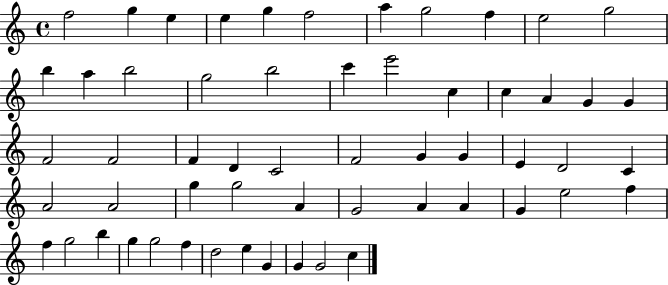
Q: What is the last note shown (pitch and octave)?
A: C5